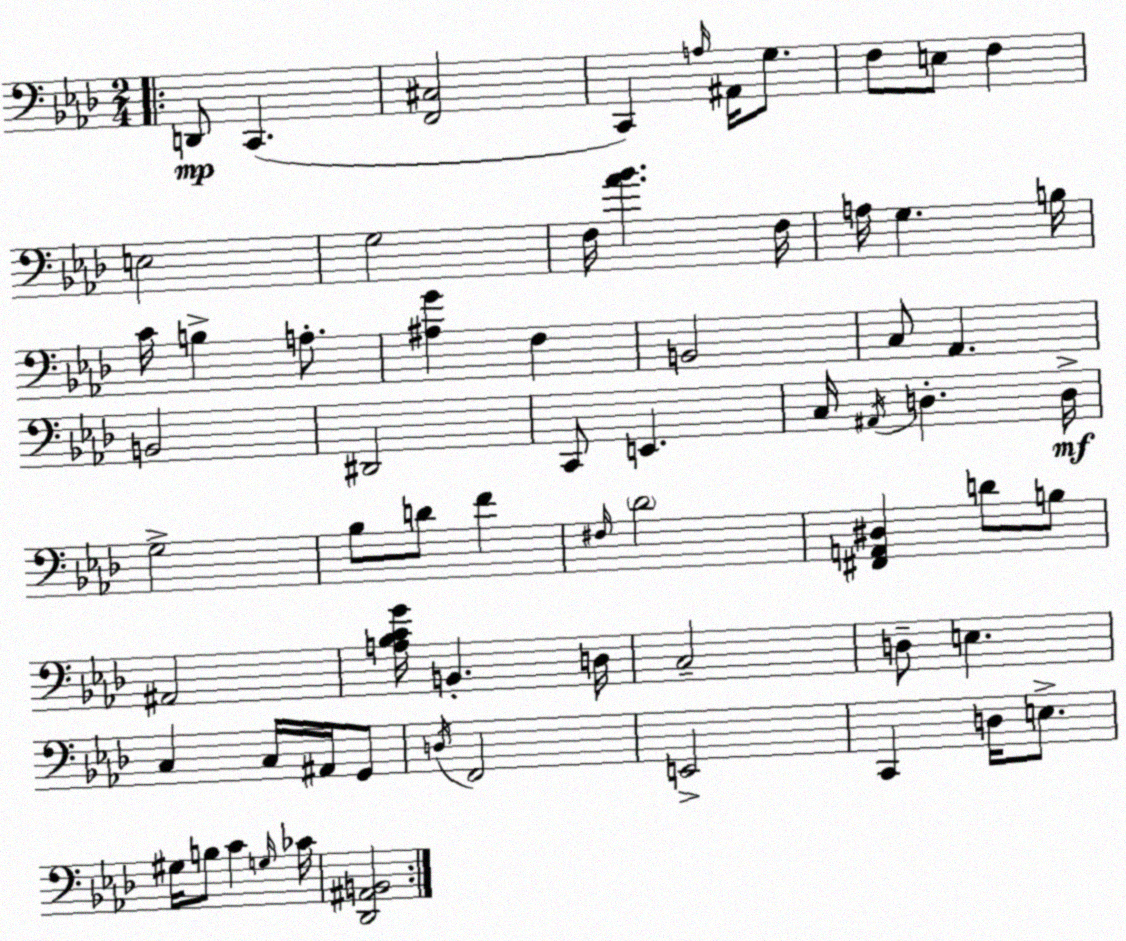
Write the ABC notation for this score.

X:1
T:
M:2/4
L:1/8
K:Fm clef=bass
|: !mp!=D,, (C,,3 | [F,,^C,]4 | C,,2) {=A,/2} ^A,,/2 G,3/2 | F, =E, F,2 |
=E,4 | G,4 | F,/2 [AB]3 F,/2 | =A,/2 G,3 =B,/2 |
C/2 !accent!=B,2 .=A,3/2 | [^A,G]2 F,2 | =B,,4 | C, A,,3 |
=B,,4 | ^D,,4 | C,, =E,,3 | C,/2 {/^A,,/2} .=D,3 !mf!!accent!=D,/2 |
!accent!G,4 | B, =D F2 | {^F,/2} D4 | [^F,,=A,,^D,]2 =D =B, |
^A,,4 | [=A,B,CG]/2 .=B,,3 =D,/2 | !tenuto!C,4 | !tenuto!=D, =E,3 |
C,2 C,/2 ^A,,/2 G,, | {/=D,/2} F,,4 | !accent!=E,,4 | C,,2 =D,/2 !accent!=E,3/2 |
^G,/2 =B, C2 {=G,/2} _C/2 | [D,,^A,,=B,,]4 :|